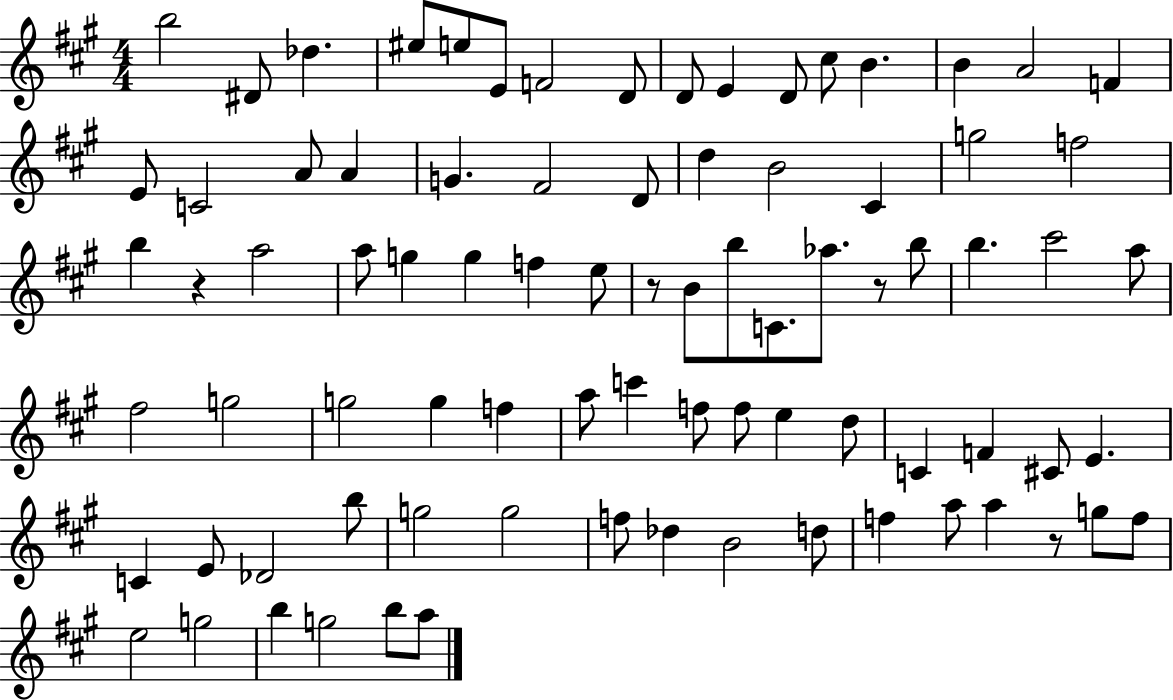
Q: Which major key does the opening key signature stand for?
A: A major